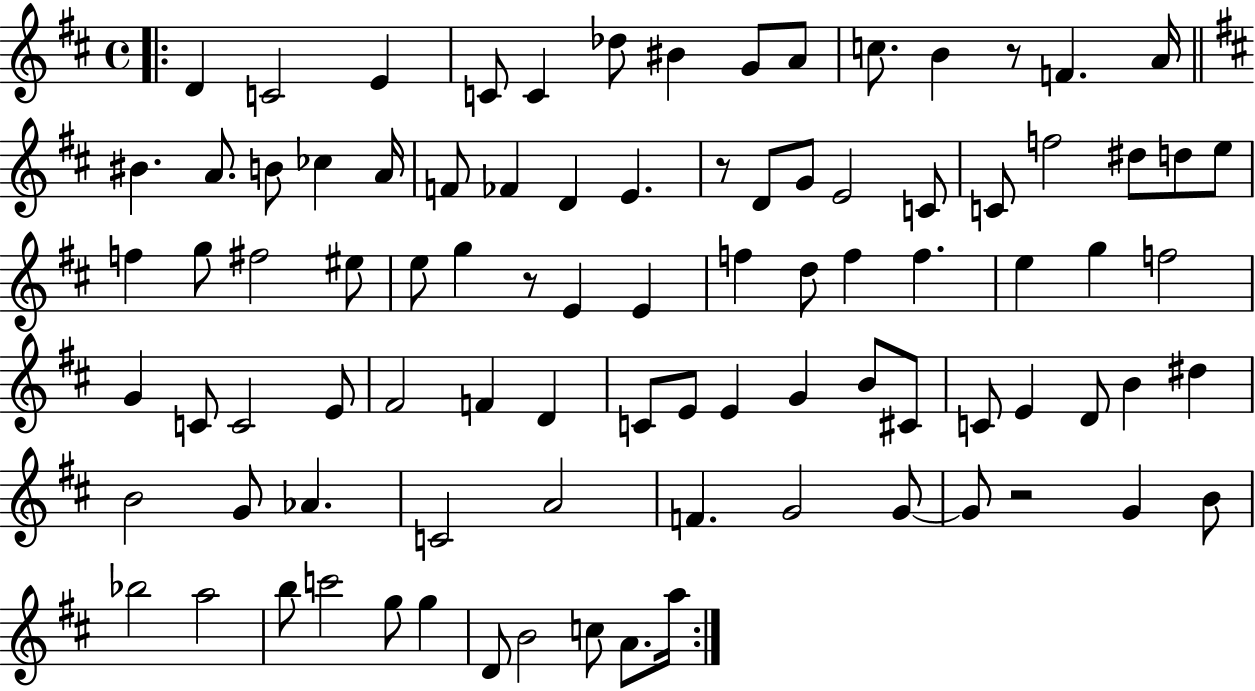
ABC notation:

X:1
T:
M:C
L:1/8
K:D
|: D2 =C4 E2 | =C =C2 _d ^B2 G A | =c3/2 B2 z =F3 A/2 ||
K:D
^B3 A3/2 =B _c2 A/2 | =F _F2 D2 E3 | z D G E4 =C | =C =f4 ^d =d e |
=f2 g ^f4 ^e | e g2 z E2 E2 | =f2 d =f2 =f3 | e2 g2 =f4 |
G2 =C =C4 E | F4 =F2 D2 | =C E E2 G2 B ^C | =C E2 D B2 ^d2 |
B4 G _A3 | =C4 A4 | =F3 G4 G- | G z4 G2 B |
_b4 a4 | b =c'4 g g2 | D B4 =c A3/2 a/2 :|